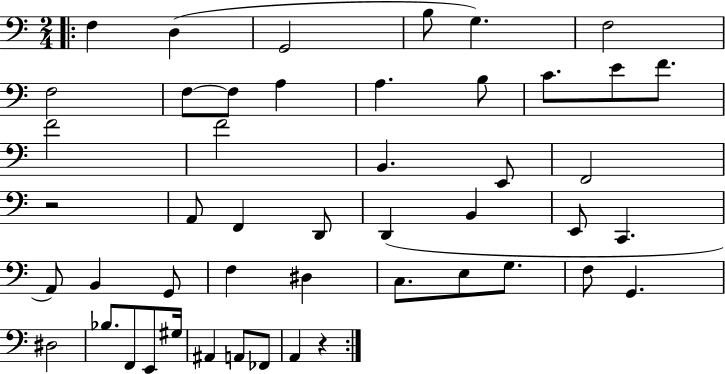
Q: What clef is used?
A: bass